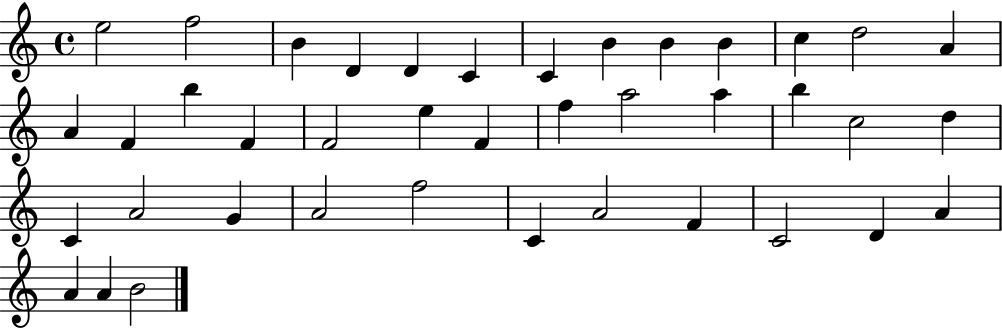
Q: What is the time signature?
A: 4/4